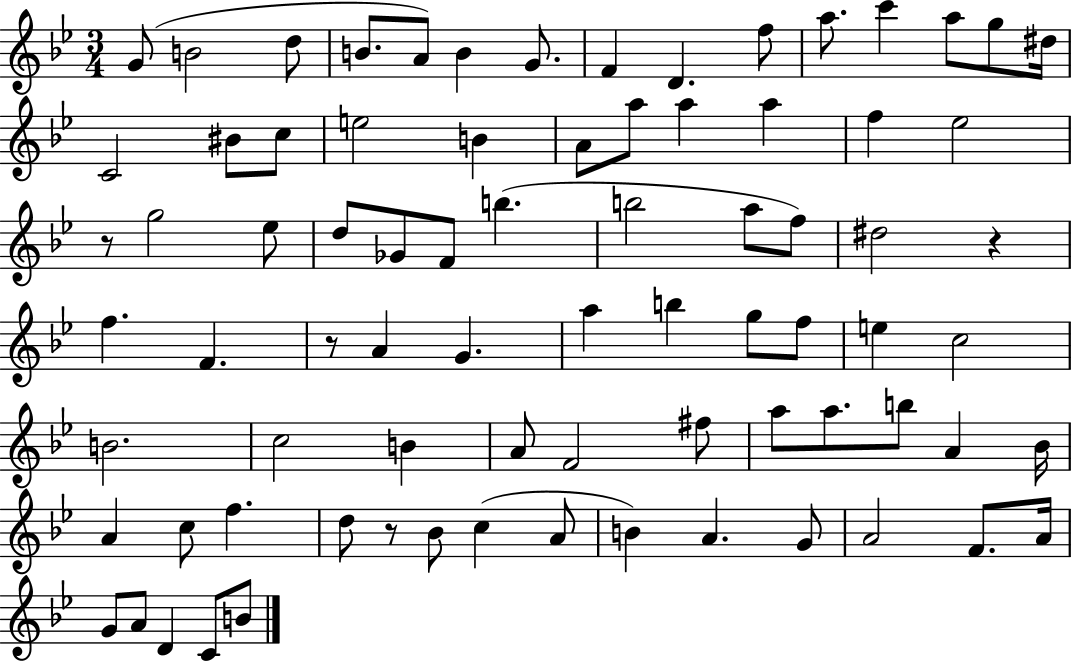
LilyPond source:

{
  \clef treble
  \numericTimeSignature
  \time 3/4
  \key bes \major
  g'8( b'2 d''8 | b'8. a'8) b'4 g'8. | f'4 d'4. f''8 | a''8. c'''4 a''8 g''8 dis''16 | \break c'2 bis'8 c''8 | e''2 b'4 | a'8 a''8 a''4 a''4 | f''4 ees''2 | \break r8 g''2 ees''8 | d''8 ges'8 f'8 b''4.( | b''2 a''8 f''8) | dis''2 r4 | \break f''4. f'4. | r8 a'4 g'4. | a''4 b''4 g''8 f''8 | e''4 c''2 | \break b'2. | c''2 b'4 | a'8 f'2 fis''8 | a''8 a''8. b''8 a'4 bes'16 | \break a'4 c''8 f''4. | d''8 r8 bes'8 c''4( a'8 | b'4) a'4. g'8 | a'2 f'8. a'16 | \break g'8 a'8 d'4 c'8 b'8 | \bar "|."
}